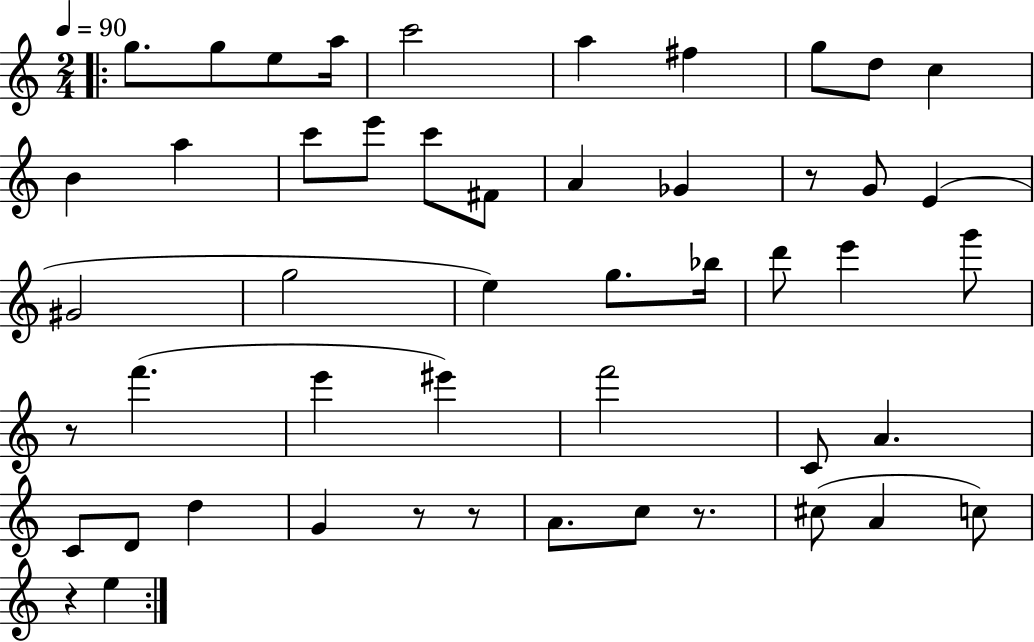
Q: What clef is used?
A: treble